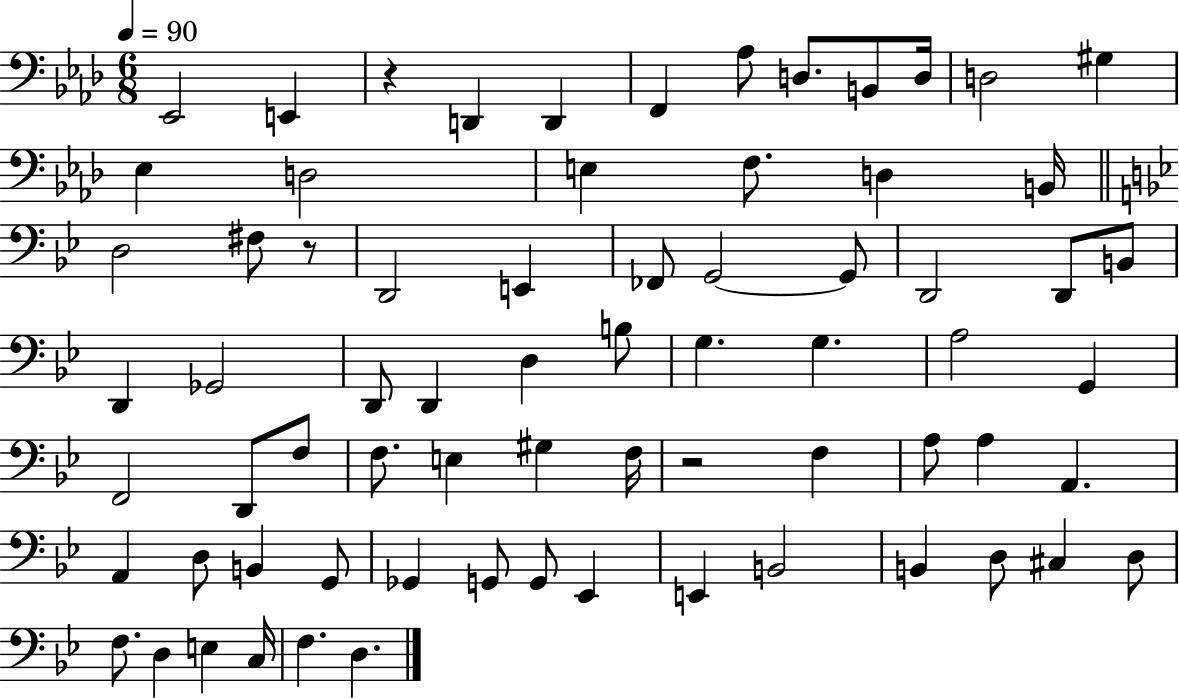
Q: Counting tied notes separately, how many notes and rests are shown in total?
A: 71